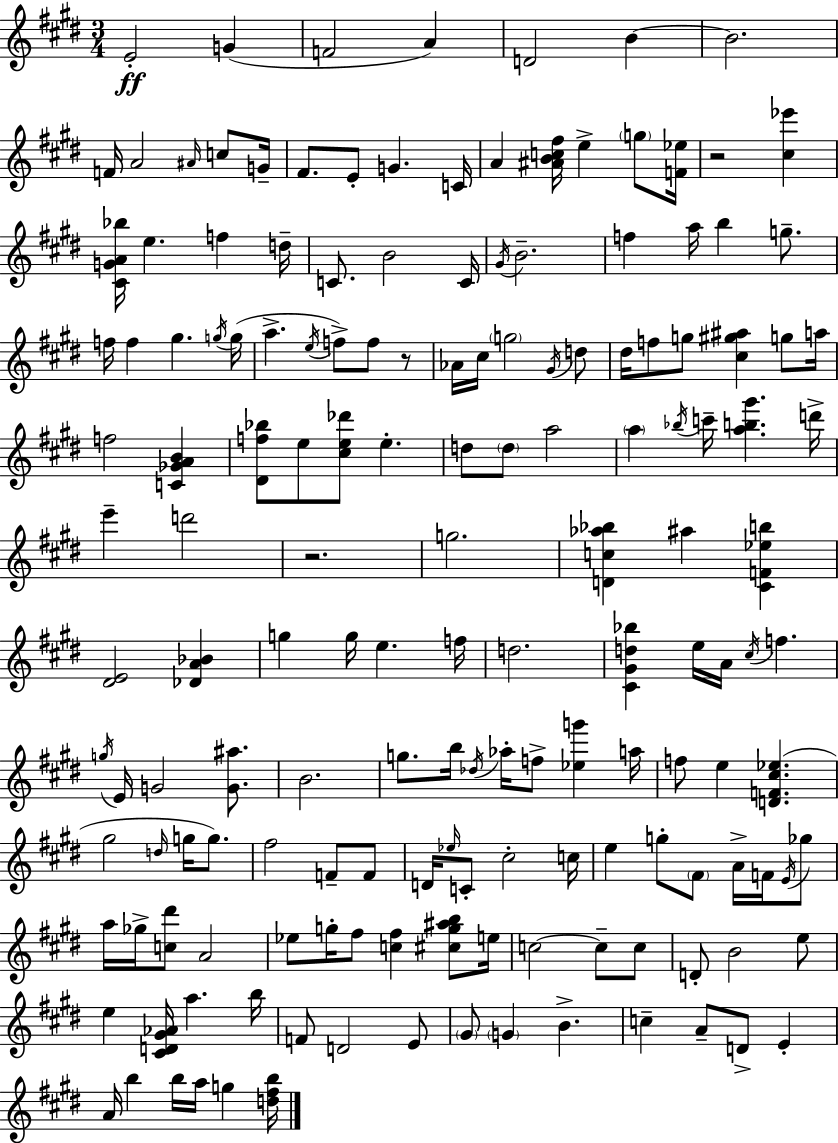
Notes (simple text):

E4/h G4/q F4/h A4/q D4/h B4/q B4/h. F4/s A4/h {A#4/s} C5/e G4/s F#4/e. E4/e G4/q. C4/s A4/q [A#4,B4,C5,F#5]/s E5/q G5/e [F4,Eb5]/s R/h [C#5,Eb6]/q [C#4,G4,A4,Bb5]/s E5/q. F5/q D5/s C4/e. B4/h C4/s {G#4/s} B4/h. F5/q A5/s B5/q G5/e. F5/s F5/q G#5/q. {G5/s} G5/s A5/q. {E5/s} F5/e F5/e R/e Ab4/s C#5/s G5/h {G#4/s} D5/e D#5/s F5/e G5/e [C#5,G#5,A#5]/q G5/e A5/s F5/h [C4,Gb4,A4,B4]/q [D#4,F5,Bb5]/e E5/e [C#5,E5,Db6]/e E5/q. D5/e D5/e A5/h A5/q {Bb5/s} C6/s [A5,B5,G#6]/q. D6/s E6/q D6/h R/h. G5/h. [D4,C5,Ab5,Bb5]/q A#5/q [C#4,F4,Eb5,B5]/q [D#4,E4]/h [Db4,A4,Bb4]/q G5/q G5/s E5/q. F5/s D5/h. [C#4,G#4,D5,Bb5]/q E5/s A4/s {C#5/s} F5/q. {G5/s} E4/s G4/h [G4,A#5]/e. B4/h. G5/e. B5/s {Db5/s} Ab5/s F5/e [Eb5,G6]/q A5/s F5/e E5/q [D4,F4,C#5,Eb5]/q. G#5/h {D5/s} G5/s G5/e. F#5/h F4/e F4/e D4/s {Eb5/s} C4/e C#5/h C5/s E5/q G5/e F#4/e A4/s F4/s {E4/s} Gb5/e A5/s Gb5/s [C5,D#6]/e A4/h Eb5/e G5/s F#5/e [C5,F#5]/q [C#5,G5,A#5,B5]/e E5/s C5/h C5/e C5/e D4/e B4/h E5/e E5/q [C#4,D4,G#4,Ab4]/s A5/q. B5/s F4/e D4/h E4/e G#4/e G4/q B4/q. C5/q A4/e D4/e E4/q A4/s B5/q B5/s A5/s G5/q [D5,F#5,B5]/s